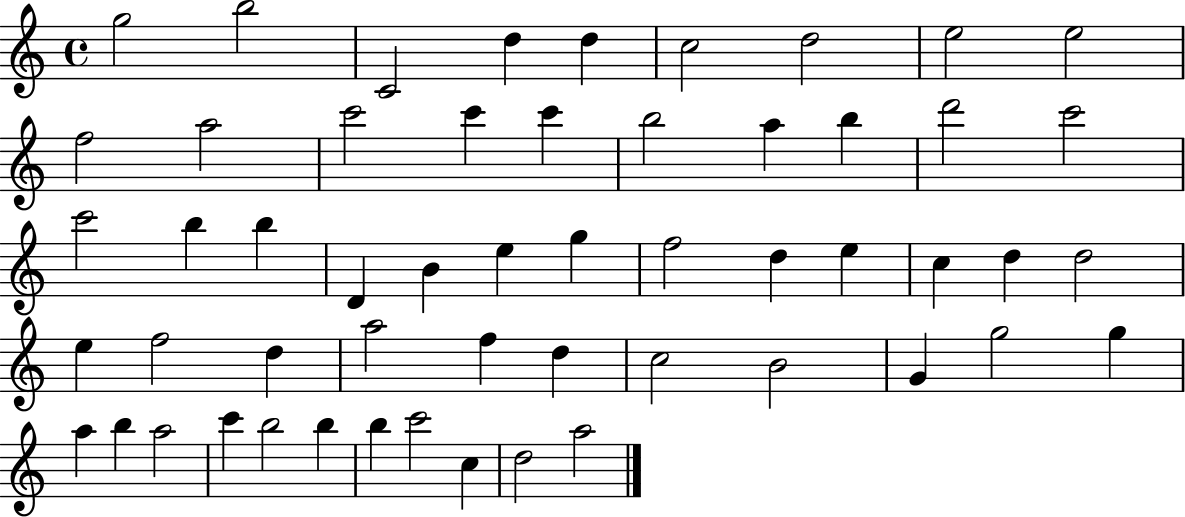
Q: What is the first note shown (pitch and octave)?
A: G5